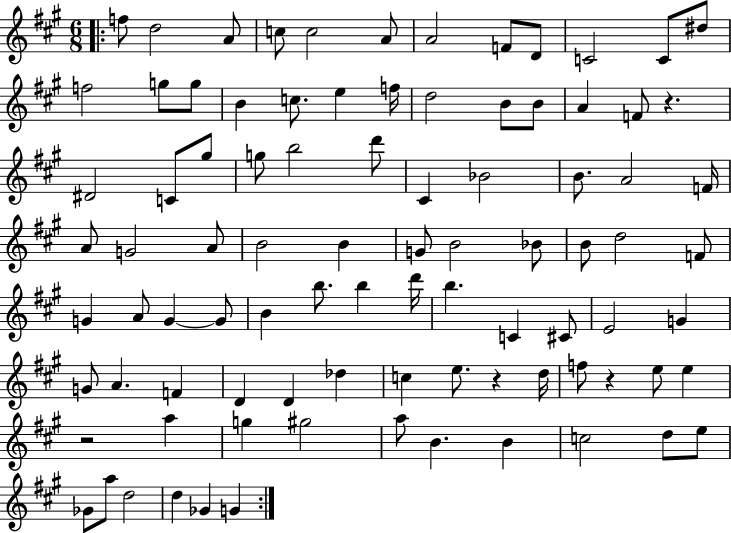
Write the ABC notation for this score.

X:1
T:
M:6/8
L:1/8
K:A
|: =f d4 A | =c =c4 A | A4 =F D | =C4 =C ^d |
=f4 =g =g | B2 =c3/2 e2 =f/2 | d4 B B | A2 =F z3 |
^D4 =C g | =g b4 d' | C2 _B4 | B3/2 A4 =F/2 |
A =G4 A | B4 B2 | =G B4 _B | B d4 =F |
=G2 A =G2- =G | B2 b3/2 b2 d'/2 | b3 =C2 ^C | E4 =G2 |
=G A3 =F2 | D2 D2 _d2 | =c2 e3/2 z2 d/2 | =f z2 e e2 |
z4 a2 | =g2 ^g4 | a B3 B2 | =c4 d e |
_G a d4 | d2 _G2 =G2 :|